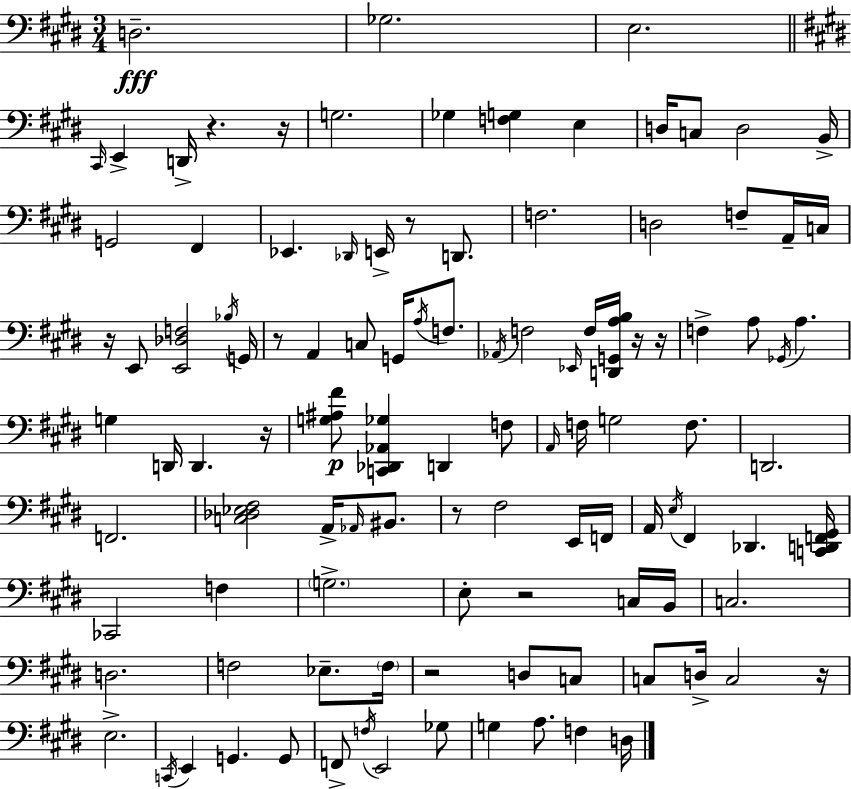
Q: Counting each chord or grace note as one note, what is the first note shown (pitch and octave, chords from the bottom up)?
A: D3